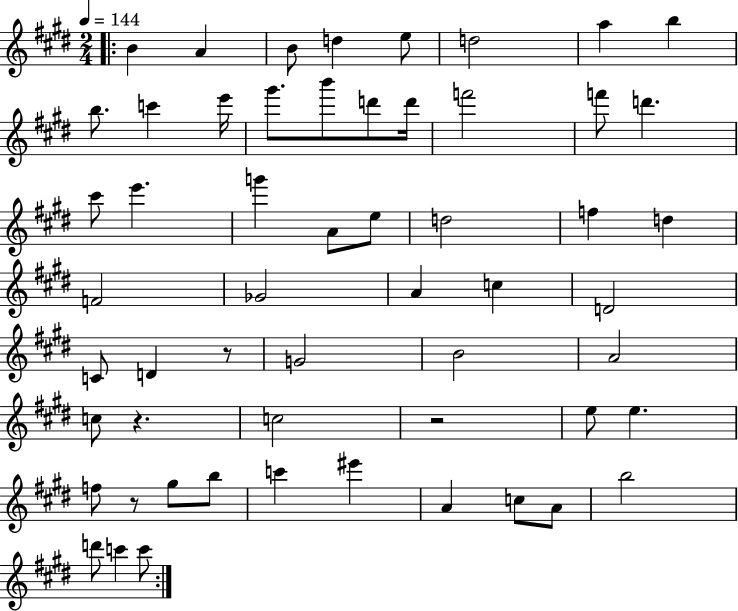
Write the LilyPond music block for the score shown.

{
  \clef treble
  \numericTimeSignature
  \time 2/4
  \key e \major
  \tempo 4 = 144
  \repeat volta 2 { \bar ".|:" b'4 a'4 | b'8 d''4 e''8 | d''2 | a''4 b''4 | \break b''8. c'''4 e'''16 | gis'''8. b'''8 d'''8 d'''16 | f'''2 | f'''8 d'''4. | \break cis'''8 e'''4. | g'''4 a'8 e''8 | d''2 | f''4 d''4 | \break f'2 | ges'2 | a'4 c''4 | d'2 | \break c'8 d'4 r8 | g'2 | b'2 | a'2 | \break c''8 r4. | c''2 | r2 | e''8 e''4. | \break f''8 r8 gis''8 b''8 | c'''4 eis'''4 | a'4 c''8 a'8 | b''2 | \break d'''8 c'''4 c'''8 | }
}